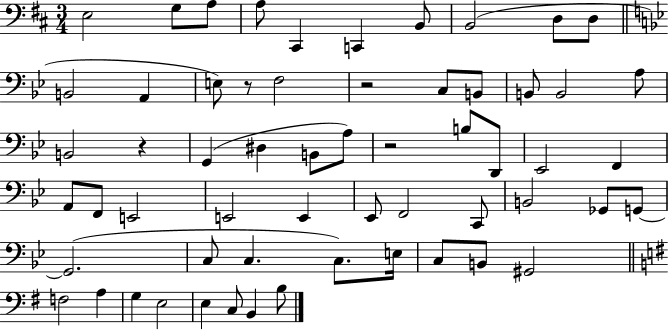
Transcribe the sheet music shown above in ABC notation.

X:1
T:
M:3/4
L:1/8
K:D clef=bass
E,4 G, A, | A, C,,2 =C,,2 B,, | (B,,4 D, D, ||
K:Gm clef=bass
=B,,4 A,,2 | =E,) z F,4 | z4 C, =B,, | =B,, =B,,4 A, |
=B,,4 z2 | (G,,2 ^D,2 =B,, A,) | z4 =B, D,, | E,,4 F,,2 |
A,, F,, =E,,4 | =E,,4 =E,,2 | E,, F,,4 C,, | =B,,4 _G,, =G,,- |
(G,,6 | C, C,3 C,3/2) =E,/2 | C, =B,, ^G,,4 ||
K:G clef=bass
=F,4 A,2 | G,2 E,4 | E,2 C, B,,2 B, |]